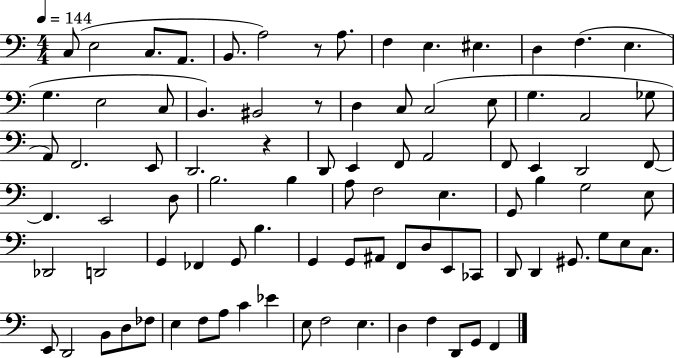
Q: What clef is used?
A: bass